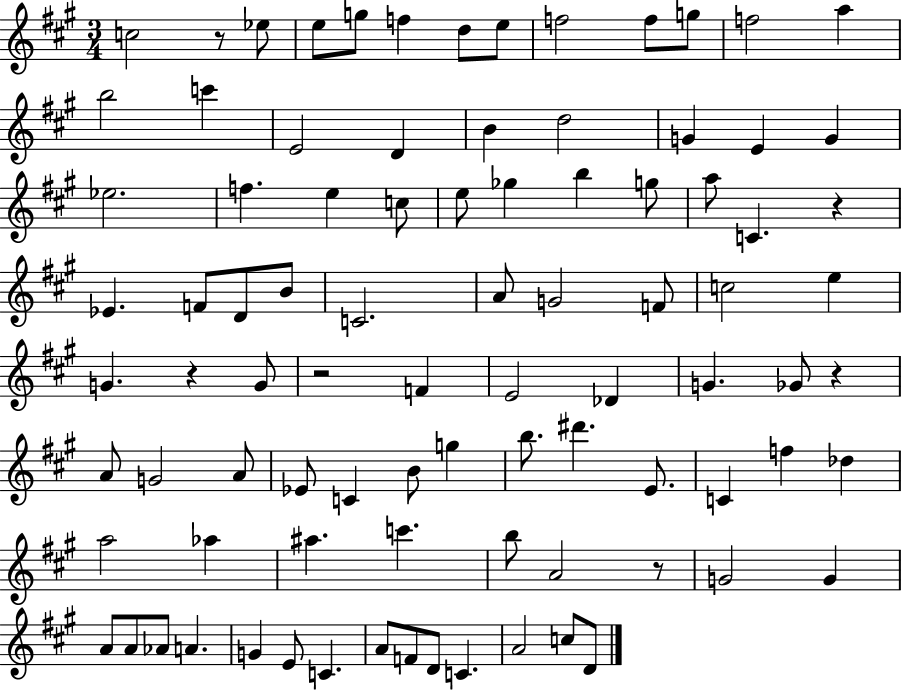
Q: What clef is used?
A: treble